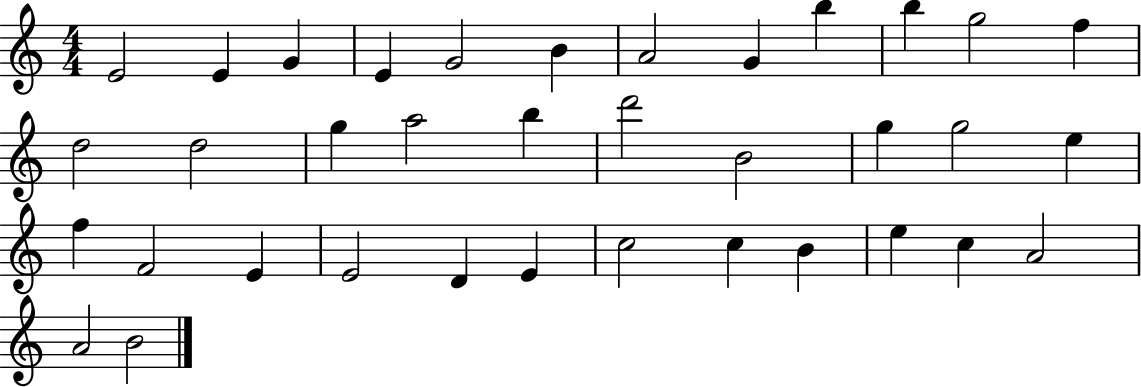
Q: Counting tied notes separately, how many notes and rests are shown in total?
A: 36